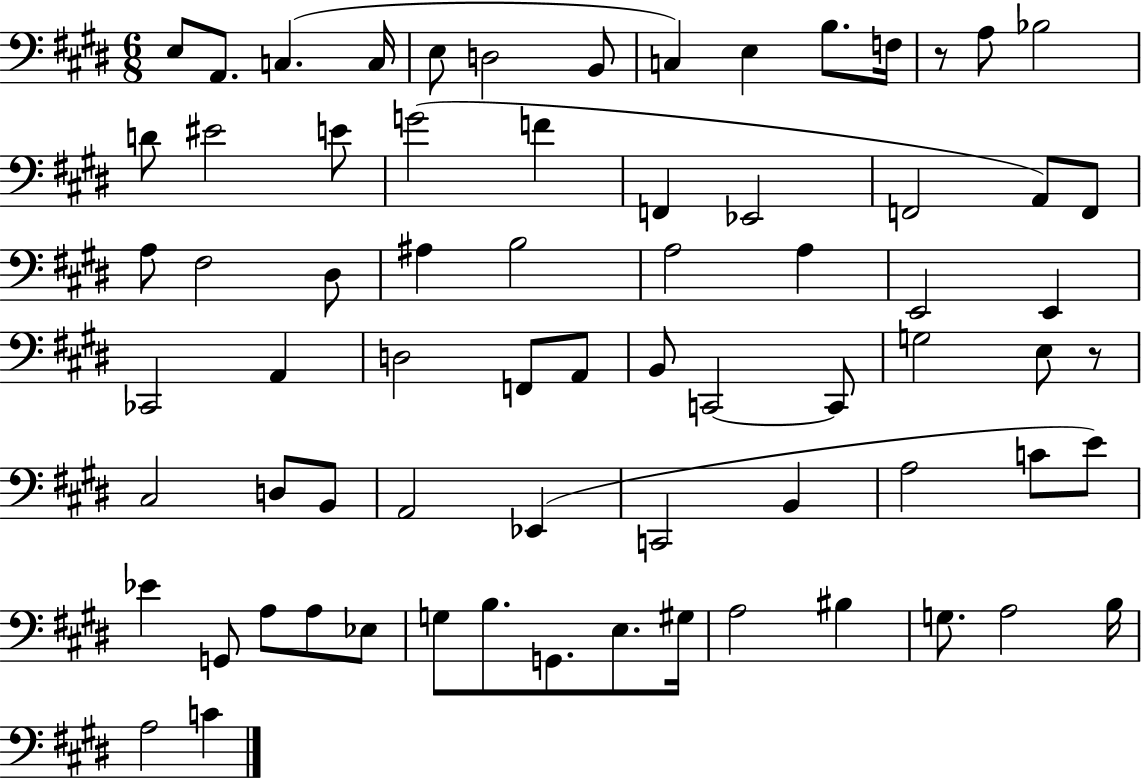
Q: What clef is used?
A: bass